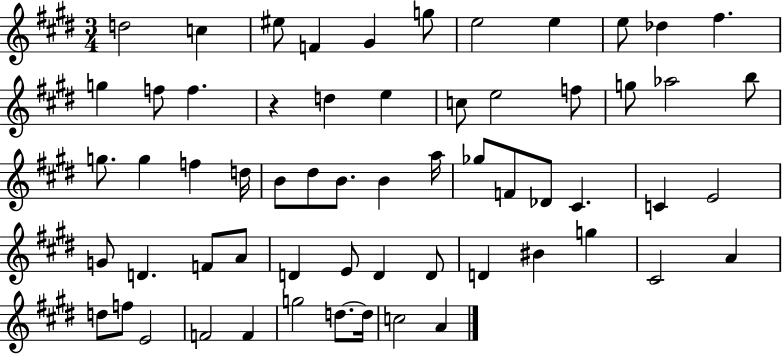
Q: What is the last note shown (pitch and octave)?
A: A4